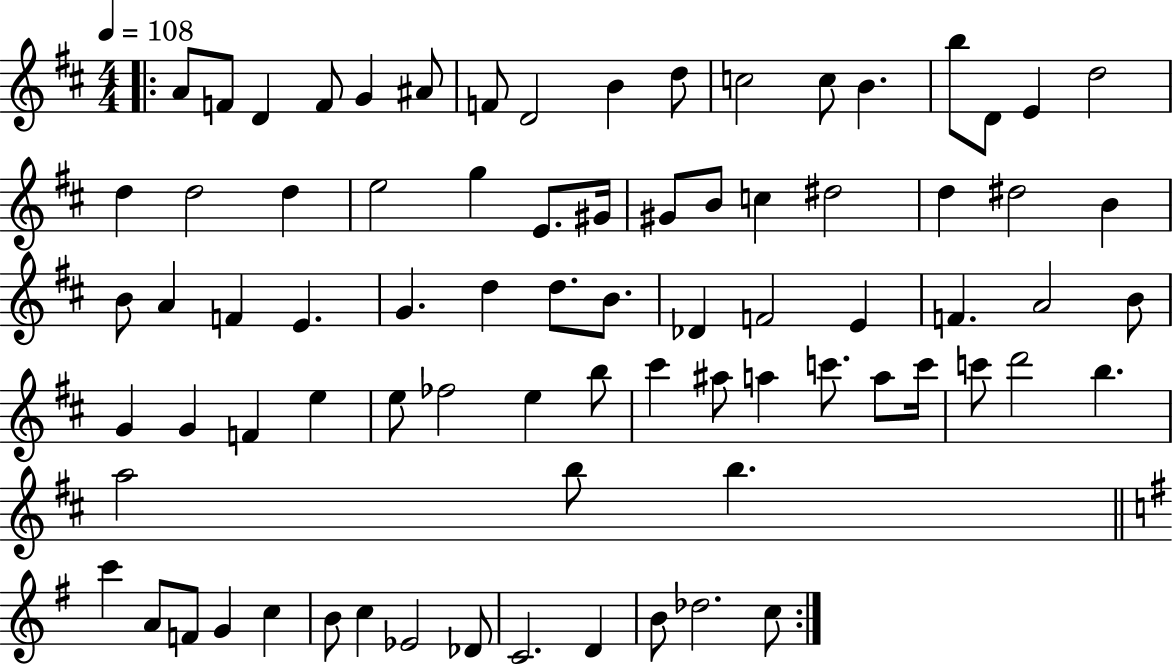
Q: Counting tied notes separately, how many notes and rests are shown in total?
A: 79